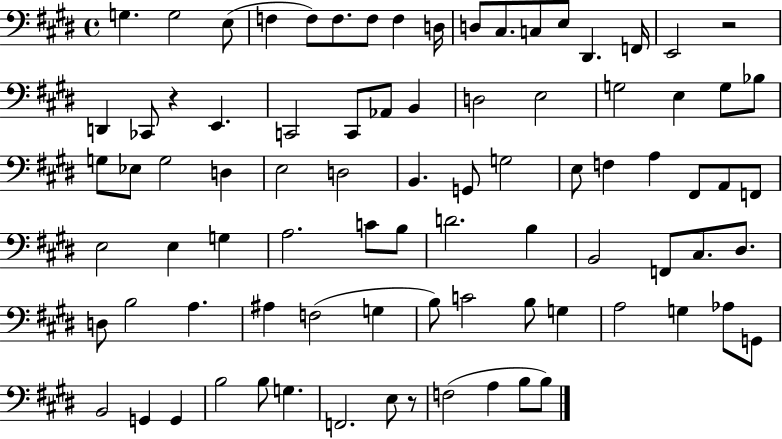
G3/q. G3/h E3/e F3/q F3/e F3/e. F3/e F3/q D3/s D3/e C#3/e. C3/e E3/e D#2/q. F2/s E2/h R/h D2/q Cb2/e R/q E2/q. C2/h C2/e Ab2/e B2/q D3/h E3/h G3/h E3/q G3/e Bb3/e G3/e Eb3/e G3/h D3/q E3/h D3/h B2/q. G2/e G3/h E3/e F3/q A3/q F#2/e A2/e F2/e E3/h E3/q G3/q A3/h. C4/e B3/e D4/h. B3/q B2/h F2/e C#3/e. D#3/e. D3/e B3/h A3/q. A#3/q F3/h G3/q B3/e C4/h B3/e G3/q A3/h G3/q Ab3/e G2/e B2/h G2/q G2/q B3/h B3/e G3/q. F2/h. E3/e R/e F3/h A3/q B3/e B3/e